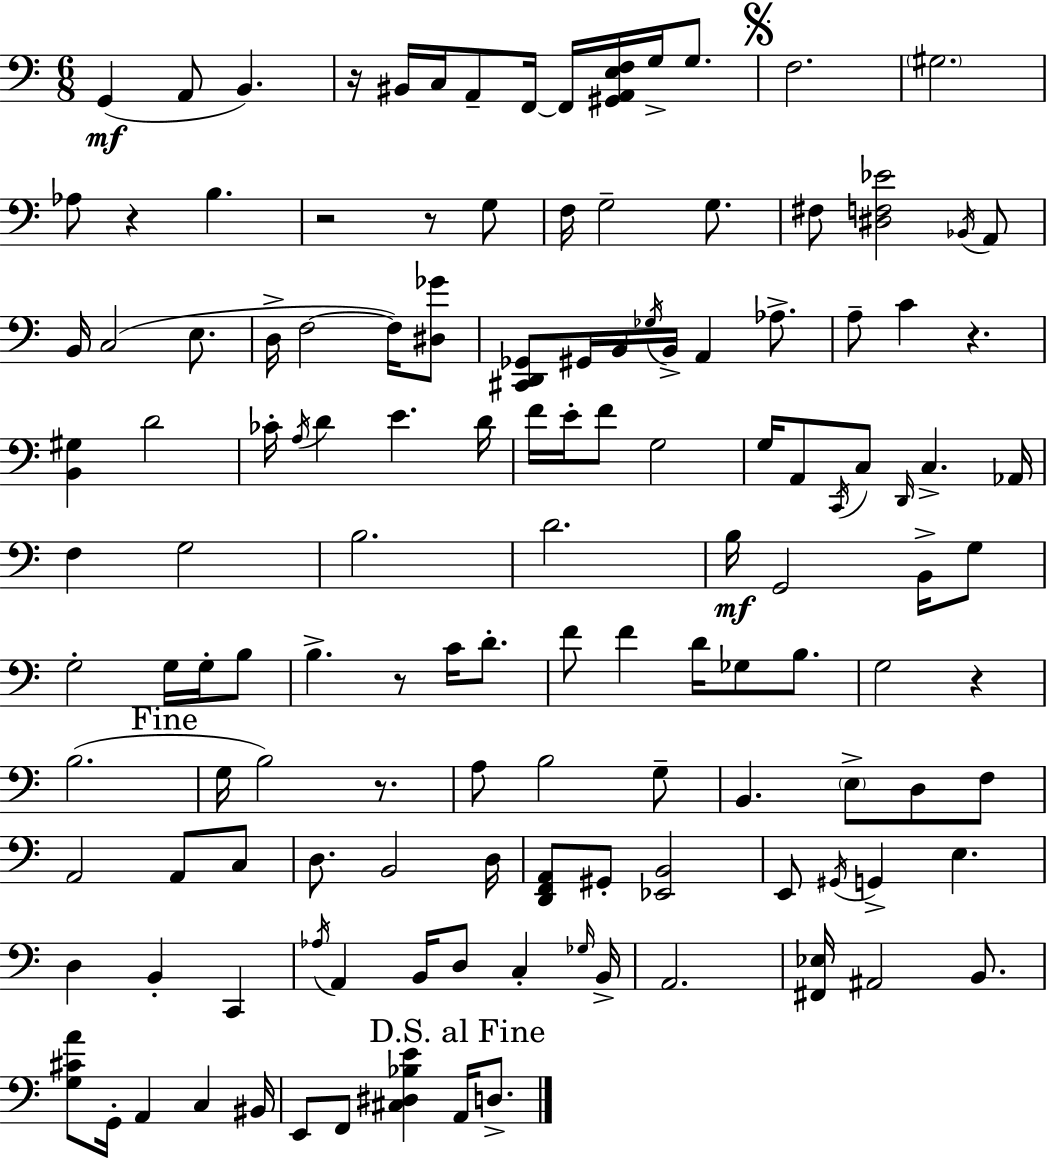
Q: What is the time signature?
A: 6/8